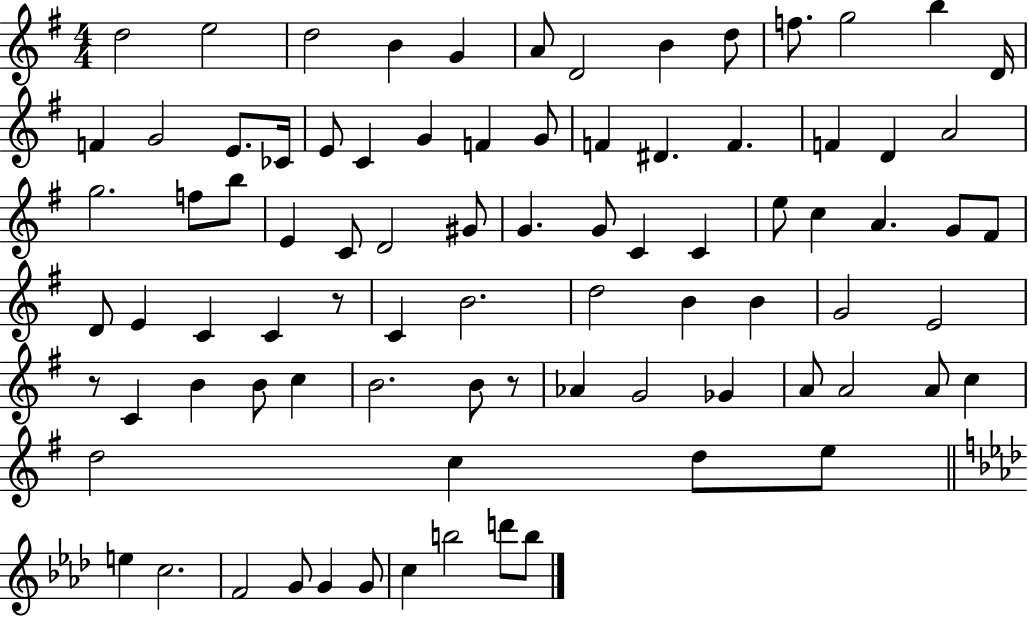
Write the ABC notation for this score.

X:1
T:
M:4/4
L:1/8
K:G
d4 e4 | d4 B2 G2 | A D4 B2 d | =f3/2 g4 b2 D/2 |
=F2 G4 E3/2 _C/2 | E C2 G2 =F2 G | =F2 ^D3 =F3 | =F2 D2 A4 |
g6 =f b | E2 C D4 ^G | G3 G C2 C2 | e c2 A3 G F |
D E2 C2 C2 z | C2 B6 | d4 B2 B2 | G4 E4 |
z C2 B2 B c2 | B6 B z | _A2 G4 _G2 | A A4 A c2 |
d4 c2 d e ||
K:Fm
=e2 c6 | F4 G G2 G | c2 =b4 =d' =b |]